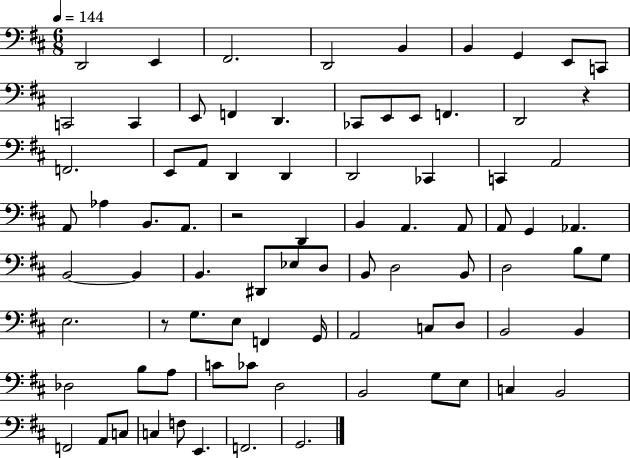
{
  \clef bass
  \numericTimeSignature
  \time 6/8
  \key d \major
  \tempo 4 = 144
  d,2 e,4 | fis,2. | d,2 b,4 | b,4 g,4 e,8 c,8 | \break c,2 c,4 | e,8 f,4 d,4. | ces,8 e,8 e,8 f,4. | d,2 r4 | \break f,2. | e,8 a,8 d,4 d,4 | d,2 ces,4 | c,4 a,2 | \break a,8 aes4 b,8. a,8. | r2 d,4 | b,4 a,4. a,8 | a,8 g,4 aes,4. | \break b,2~ b,4 | b,4. dis,8 ees8 d8 | b,8 d2 b,8 | d2 b8 g8 | \break e2. | r8 g8. e8 f,4 g,16 | a,2 c8 d8 | b,2 b,4 | \break des2 b8 a8 | c'8 ces'8 d2 | b,2 g8 e8 | c4 b,2 | \break f,2 a,8 c8 | c4 f8 e,4. | f,2. | g,2. | \break \bar "|."
}